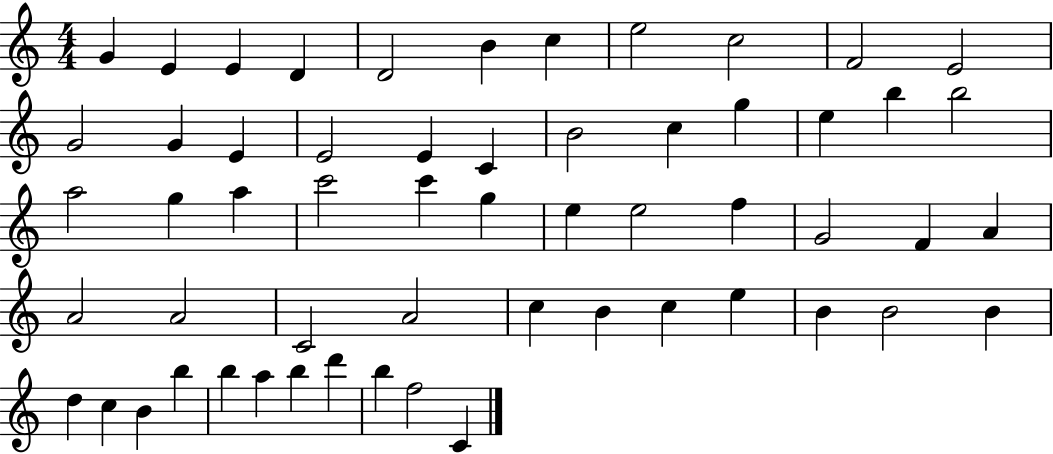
X:1
T:
M:4/4
L:1/8
K:C
G2 E2 E2 D2 | D4 B2 c2 | e4 c4 | F4 E4 |
G4 G2 E2 | E4 E2 C2 | B4 c2 g2 | e2 b2 b4 |
a4 g2 a2 | c'4 c'2 g2 | e2 e4 f2 | G4 F2 A2 |
A4 A4 | C4 A4 | c2 B2 c2 e2 | B2 B4 B2 |
d2 c2 B2 b2 | b2 a2 b2 d'2 | b2 f4 C2 |]